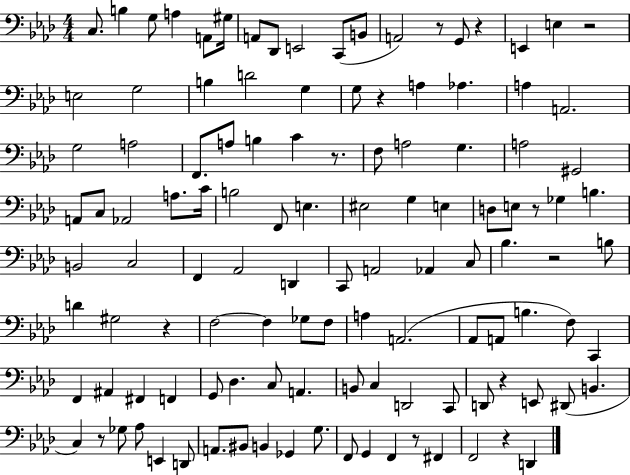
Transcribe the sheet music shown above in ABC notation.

X:1
T:
M:4/4
L:1/8
K:Ab clef=bass
C,3/2 =B,2 G, =A,2 =A,, ^G,/2 | =A,, D,, =E,,4 (C,, =B,, | =A,,4) z G,, z2 | =E,,2 =E,2 z4 |
=E,4 G,4 | =B,2 =D4 G,2 | G, z2 =A,2 _A,3 | =A,2 =A,,6 |
G,4 =A,4 | F,,3/2 =A, =B,2 C2 z3/2 | F, =A,4 G,3 | =A,4 ^G,,4 |
=A,, C, _A,,4 =A,3/2 C/2 | =B,4 F,, =E,3 | ^E,4 G,2 =E,2 | =D, =E, z _G,2 =B,3 |
=B,,4 C,4 | F,,2 A,,4 =D,,2 | C,, =A,,4 _A,,2 C, | B,3 z4 =B, |
=D2 ^G,4 z2 | F,4- F,2 _G, F, | =A,2 (=A,,6 | A,, =A,, =B,3 F,) C,,2 |
F,,2 ^A,,2 ^F,,2 =F,,2 | G,, D,3 C, =A,,3 | =B,, C,2 =D,,4 C,, | =D,, z2 =E,, (^D,, =B,,3 |
C,2) z _G, A, =E,,2 =D,, | =A,,3/2 ^B,, =B,,2 _G,,2 =G,3/2 | F,, G,,2 F,,2 z ^F,,2 | F,,4 z2 =D,,2 |]